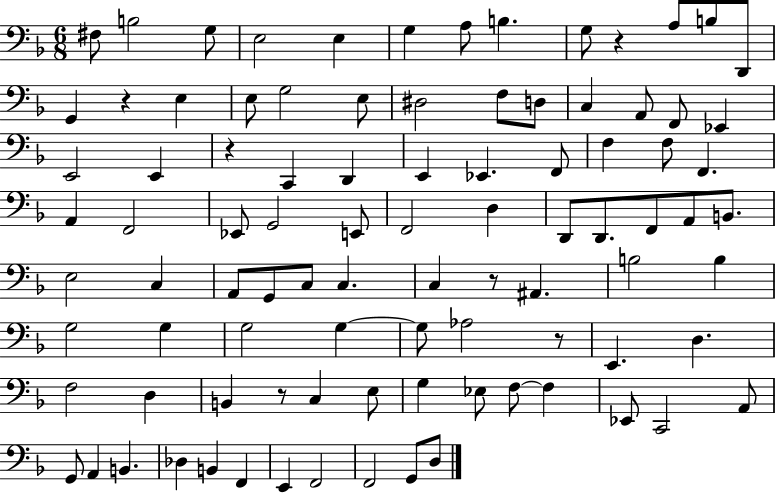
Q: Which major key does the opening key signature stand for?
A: F major